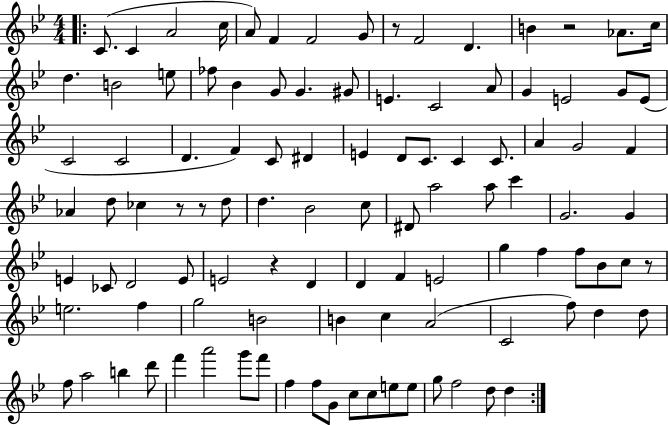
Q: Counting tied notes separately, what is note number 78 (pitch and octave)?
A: F5